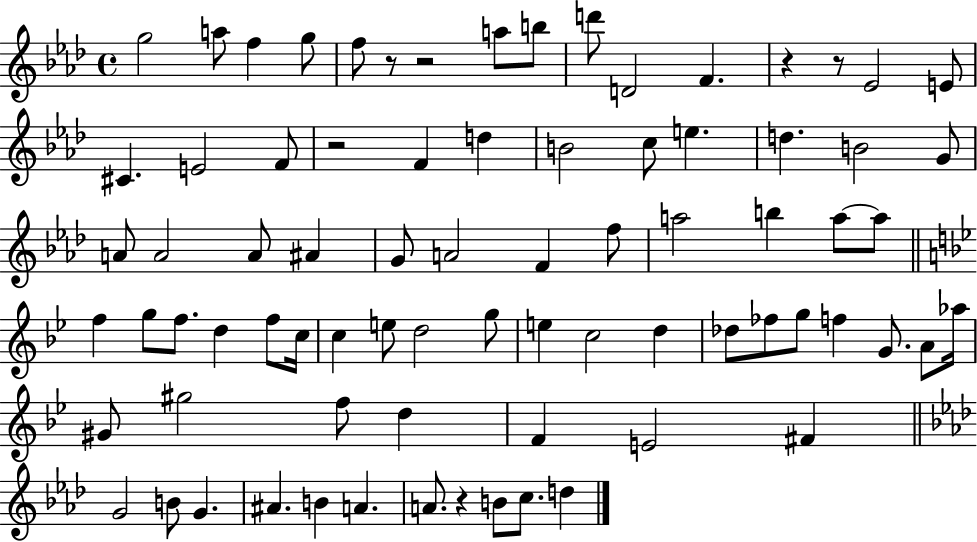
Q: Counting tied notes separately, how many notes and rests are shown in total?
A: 78